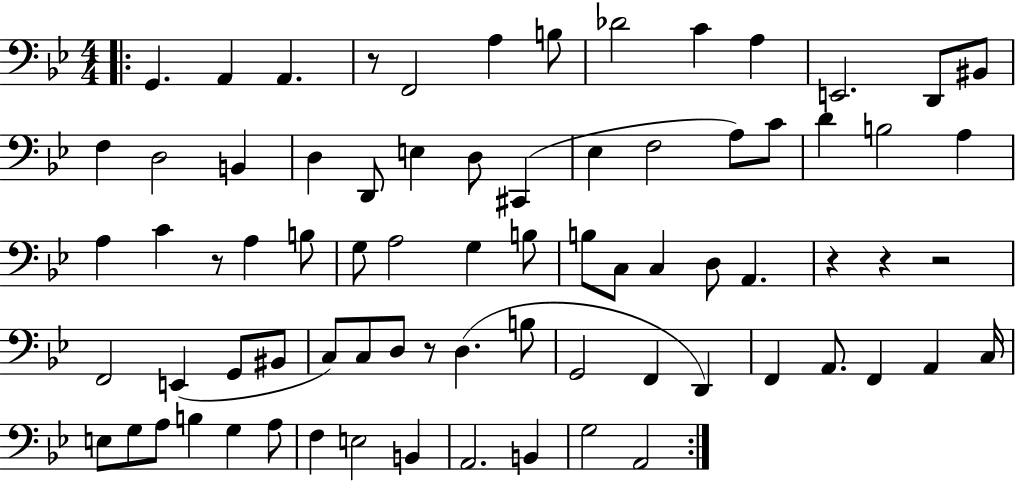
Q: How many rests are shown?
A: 6